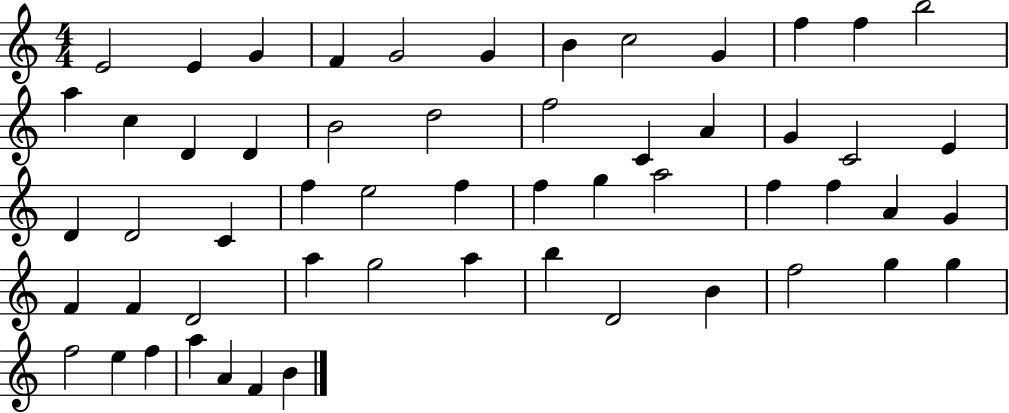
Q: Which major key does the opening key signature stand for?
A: C major